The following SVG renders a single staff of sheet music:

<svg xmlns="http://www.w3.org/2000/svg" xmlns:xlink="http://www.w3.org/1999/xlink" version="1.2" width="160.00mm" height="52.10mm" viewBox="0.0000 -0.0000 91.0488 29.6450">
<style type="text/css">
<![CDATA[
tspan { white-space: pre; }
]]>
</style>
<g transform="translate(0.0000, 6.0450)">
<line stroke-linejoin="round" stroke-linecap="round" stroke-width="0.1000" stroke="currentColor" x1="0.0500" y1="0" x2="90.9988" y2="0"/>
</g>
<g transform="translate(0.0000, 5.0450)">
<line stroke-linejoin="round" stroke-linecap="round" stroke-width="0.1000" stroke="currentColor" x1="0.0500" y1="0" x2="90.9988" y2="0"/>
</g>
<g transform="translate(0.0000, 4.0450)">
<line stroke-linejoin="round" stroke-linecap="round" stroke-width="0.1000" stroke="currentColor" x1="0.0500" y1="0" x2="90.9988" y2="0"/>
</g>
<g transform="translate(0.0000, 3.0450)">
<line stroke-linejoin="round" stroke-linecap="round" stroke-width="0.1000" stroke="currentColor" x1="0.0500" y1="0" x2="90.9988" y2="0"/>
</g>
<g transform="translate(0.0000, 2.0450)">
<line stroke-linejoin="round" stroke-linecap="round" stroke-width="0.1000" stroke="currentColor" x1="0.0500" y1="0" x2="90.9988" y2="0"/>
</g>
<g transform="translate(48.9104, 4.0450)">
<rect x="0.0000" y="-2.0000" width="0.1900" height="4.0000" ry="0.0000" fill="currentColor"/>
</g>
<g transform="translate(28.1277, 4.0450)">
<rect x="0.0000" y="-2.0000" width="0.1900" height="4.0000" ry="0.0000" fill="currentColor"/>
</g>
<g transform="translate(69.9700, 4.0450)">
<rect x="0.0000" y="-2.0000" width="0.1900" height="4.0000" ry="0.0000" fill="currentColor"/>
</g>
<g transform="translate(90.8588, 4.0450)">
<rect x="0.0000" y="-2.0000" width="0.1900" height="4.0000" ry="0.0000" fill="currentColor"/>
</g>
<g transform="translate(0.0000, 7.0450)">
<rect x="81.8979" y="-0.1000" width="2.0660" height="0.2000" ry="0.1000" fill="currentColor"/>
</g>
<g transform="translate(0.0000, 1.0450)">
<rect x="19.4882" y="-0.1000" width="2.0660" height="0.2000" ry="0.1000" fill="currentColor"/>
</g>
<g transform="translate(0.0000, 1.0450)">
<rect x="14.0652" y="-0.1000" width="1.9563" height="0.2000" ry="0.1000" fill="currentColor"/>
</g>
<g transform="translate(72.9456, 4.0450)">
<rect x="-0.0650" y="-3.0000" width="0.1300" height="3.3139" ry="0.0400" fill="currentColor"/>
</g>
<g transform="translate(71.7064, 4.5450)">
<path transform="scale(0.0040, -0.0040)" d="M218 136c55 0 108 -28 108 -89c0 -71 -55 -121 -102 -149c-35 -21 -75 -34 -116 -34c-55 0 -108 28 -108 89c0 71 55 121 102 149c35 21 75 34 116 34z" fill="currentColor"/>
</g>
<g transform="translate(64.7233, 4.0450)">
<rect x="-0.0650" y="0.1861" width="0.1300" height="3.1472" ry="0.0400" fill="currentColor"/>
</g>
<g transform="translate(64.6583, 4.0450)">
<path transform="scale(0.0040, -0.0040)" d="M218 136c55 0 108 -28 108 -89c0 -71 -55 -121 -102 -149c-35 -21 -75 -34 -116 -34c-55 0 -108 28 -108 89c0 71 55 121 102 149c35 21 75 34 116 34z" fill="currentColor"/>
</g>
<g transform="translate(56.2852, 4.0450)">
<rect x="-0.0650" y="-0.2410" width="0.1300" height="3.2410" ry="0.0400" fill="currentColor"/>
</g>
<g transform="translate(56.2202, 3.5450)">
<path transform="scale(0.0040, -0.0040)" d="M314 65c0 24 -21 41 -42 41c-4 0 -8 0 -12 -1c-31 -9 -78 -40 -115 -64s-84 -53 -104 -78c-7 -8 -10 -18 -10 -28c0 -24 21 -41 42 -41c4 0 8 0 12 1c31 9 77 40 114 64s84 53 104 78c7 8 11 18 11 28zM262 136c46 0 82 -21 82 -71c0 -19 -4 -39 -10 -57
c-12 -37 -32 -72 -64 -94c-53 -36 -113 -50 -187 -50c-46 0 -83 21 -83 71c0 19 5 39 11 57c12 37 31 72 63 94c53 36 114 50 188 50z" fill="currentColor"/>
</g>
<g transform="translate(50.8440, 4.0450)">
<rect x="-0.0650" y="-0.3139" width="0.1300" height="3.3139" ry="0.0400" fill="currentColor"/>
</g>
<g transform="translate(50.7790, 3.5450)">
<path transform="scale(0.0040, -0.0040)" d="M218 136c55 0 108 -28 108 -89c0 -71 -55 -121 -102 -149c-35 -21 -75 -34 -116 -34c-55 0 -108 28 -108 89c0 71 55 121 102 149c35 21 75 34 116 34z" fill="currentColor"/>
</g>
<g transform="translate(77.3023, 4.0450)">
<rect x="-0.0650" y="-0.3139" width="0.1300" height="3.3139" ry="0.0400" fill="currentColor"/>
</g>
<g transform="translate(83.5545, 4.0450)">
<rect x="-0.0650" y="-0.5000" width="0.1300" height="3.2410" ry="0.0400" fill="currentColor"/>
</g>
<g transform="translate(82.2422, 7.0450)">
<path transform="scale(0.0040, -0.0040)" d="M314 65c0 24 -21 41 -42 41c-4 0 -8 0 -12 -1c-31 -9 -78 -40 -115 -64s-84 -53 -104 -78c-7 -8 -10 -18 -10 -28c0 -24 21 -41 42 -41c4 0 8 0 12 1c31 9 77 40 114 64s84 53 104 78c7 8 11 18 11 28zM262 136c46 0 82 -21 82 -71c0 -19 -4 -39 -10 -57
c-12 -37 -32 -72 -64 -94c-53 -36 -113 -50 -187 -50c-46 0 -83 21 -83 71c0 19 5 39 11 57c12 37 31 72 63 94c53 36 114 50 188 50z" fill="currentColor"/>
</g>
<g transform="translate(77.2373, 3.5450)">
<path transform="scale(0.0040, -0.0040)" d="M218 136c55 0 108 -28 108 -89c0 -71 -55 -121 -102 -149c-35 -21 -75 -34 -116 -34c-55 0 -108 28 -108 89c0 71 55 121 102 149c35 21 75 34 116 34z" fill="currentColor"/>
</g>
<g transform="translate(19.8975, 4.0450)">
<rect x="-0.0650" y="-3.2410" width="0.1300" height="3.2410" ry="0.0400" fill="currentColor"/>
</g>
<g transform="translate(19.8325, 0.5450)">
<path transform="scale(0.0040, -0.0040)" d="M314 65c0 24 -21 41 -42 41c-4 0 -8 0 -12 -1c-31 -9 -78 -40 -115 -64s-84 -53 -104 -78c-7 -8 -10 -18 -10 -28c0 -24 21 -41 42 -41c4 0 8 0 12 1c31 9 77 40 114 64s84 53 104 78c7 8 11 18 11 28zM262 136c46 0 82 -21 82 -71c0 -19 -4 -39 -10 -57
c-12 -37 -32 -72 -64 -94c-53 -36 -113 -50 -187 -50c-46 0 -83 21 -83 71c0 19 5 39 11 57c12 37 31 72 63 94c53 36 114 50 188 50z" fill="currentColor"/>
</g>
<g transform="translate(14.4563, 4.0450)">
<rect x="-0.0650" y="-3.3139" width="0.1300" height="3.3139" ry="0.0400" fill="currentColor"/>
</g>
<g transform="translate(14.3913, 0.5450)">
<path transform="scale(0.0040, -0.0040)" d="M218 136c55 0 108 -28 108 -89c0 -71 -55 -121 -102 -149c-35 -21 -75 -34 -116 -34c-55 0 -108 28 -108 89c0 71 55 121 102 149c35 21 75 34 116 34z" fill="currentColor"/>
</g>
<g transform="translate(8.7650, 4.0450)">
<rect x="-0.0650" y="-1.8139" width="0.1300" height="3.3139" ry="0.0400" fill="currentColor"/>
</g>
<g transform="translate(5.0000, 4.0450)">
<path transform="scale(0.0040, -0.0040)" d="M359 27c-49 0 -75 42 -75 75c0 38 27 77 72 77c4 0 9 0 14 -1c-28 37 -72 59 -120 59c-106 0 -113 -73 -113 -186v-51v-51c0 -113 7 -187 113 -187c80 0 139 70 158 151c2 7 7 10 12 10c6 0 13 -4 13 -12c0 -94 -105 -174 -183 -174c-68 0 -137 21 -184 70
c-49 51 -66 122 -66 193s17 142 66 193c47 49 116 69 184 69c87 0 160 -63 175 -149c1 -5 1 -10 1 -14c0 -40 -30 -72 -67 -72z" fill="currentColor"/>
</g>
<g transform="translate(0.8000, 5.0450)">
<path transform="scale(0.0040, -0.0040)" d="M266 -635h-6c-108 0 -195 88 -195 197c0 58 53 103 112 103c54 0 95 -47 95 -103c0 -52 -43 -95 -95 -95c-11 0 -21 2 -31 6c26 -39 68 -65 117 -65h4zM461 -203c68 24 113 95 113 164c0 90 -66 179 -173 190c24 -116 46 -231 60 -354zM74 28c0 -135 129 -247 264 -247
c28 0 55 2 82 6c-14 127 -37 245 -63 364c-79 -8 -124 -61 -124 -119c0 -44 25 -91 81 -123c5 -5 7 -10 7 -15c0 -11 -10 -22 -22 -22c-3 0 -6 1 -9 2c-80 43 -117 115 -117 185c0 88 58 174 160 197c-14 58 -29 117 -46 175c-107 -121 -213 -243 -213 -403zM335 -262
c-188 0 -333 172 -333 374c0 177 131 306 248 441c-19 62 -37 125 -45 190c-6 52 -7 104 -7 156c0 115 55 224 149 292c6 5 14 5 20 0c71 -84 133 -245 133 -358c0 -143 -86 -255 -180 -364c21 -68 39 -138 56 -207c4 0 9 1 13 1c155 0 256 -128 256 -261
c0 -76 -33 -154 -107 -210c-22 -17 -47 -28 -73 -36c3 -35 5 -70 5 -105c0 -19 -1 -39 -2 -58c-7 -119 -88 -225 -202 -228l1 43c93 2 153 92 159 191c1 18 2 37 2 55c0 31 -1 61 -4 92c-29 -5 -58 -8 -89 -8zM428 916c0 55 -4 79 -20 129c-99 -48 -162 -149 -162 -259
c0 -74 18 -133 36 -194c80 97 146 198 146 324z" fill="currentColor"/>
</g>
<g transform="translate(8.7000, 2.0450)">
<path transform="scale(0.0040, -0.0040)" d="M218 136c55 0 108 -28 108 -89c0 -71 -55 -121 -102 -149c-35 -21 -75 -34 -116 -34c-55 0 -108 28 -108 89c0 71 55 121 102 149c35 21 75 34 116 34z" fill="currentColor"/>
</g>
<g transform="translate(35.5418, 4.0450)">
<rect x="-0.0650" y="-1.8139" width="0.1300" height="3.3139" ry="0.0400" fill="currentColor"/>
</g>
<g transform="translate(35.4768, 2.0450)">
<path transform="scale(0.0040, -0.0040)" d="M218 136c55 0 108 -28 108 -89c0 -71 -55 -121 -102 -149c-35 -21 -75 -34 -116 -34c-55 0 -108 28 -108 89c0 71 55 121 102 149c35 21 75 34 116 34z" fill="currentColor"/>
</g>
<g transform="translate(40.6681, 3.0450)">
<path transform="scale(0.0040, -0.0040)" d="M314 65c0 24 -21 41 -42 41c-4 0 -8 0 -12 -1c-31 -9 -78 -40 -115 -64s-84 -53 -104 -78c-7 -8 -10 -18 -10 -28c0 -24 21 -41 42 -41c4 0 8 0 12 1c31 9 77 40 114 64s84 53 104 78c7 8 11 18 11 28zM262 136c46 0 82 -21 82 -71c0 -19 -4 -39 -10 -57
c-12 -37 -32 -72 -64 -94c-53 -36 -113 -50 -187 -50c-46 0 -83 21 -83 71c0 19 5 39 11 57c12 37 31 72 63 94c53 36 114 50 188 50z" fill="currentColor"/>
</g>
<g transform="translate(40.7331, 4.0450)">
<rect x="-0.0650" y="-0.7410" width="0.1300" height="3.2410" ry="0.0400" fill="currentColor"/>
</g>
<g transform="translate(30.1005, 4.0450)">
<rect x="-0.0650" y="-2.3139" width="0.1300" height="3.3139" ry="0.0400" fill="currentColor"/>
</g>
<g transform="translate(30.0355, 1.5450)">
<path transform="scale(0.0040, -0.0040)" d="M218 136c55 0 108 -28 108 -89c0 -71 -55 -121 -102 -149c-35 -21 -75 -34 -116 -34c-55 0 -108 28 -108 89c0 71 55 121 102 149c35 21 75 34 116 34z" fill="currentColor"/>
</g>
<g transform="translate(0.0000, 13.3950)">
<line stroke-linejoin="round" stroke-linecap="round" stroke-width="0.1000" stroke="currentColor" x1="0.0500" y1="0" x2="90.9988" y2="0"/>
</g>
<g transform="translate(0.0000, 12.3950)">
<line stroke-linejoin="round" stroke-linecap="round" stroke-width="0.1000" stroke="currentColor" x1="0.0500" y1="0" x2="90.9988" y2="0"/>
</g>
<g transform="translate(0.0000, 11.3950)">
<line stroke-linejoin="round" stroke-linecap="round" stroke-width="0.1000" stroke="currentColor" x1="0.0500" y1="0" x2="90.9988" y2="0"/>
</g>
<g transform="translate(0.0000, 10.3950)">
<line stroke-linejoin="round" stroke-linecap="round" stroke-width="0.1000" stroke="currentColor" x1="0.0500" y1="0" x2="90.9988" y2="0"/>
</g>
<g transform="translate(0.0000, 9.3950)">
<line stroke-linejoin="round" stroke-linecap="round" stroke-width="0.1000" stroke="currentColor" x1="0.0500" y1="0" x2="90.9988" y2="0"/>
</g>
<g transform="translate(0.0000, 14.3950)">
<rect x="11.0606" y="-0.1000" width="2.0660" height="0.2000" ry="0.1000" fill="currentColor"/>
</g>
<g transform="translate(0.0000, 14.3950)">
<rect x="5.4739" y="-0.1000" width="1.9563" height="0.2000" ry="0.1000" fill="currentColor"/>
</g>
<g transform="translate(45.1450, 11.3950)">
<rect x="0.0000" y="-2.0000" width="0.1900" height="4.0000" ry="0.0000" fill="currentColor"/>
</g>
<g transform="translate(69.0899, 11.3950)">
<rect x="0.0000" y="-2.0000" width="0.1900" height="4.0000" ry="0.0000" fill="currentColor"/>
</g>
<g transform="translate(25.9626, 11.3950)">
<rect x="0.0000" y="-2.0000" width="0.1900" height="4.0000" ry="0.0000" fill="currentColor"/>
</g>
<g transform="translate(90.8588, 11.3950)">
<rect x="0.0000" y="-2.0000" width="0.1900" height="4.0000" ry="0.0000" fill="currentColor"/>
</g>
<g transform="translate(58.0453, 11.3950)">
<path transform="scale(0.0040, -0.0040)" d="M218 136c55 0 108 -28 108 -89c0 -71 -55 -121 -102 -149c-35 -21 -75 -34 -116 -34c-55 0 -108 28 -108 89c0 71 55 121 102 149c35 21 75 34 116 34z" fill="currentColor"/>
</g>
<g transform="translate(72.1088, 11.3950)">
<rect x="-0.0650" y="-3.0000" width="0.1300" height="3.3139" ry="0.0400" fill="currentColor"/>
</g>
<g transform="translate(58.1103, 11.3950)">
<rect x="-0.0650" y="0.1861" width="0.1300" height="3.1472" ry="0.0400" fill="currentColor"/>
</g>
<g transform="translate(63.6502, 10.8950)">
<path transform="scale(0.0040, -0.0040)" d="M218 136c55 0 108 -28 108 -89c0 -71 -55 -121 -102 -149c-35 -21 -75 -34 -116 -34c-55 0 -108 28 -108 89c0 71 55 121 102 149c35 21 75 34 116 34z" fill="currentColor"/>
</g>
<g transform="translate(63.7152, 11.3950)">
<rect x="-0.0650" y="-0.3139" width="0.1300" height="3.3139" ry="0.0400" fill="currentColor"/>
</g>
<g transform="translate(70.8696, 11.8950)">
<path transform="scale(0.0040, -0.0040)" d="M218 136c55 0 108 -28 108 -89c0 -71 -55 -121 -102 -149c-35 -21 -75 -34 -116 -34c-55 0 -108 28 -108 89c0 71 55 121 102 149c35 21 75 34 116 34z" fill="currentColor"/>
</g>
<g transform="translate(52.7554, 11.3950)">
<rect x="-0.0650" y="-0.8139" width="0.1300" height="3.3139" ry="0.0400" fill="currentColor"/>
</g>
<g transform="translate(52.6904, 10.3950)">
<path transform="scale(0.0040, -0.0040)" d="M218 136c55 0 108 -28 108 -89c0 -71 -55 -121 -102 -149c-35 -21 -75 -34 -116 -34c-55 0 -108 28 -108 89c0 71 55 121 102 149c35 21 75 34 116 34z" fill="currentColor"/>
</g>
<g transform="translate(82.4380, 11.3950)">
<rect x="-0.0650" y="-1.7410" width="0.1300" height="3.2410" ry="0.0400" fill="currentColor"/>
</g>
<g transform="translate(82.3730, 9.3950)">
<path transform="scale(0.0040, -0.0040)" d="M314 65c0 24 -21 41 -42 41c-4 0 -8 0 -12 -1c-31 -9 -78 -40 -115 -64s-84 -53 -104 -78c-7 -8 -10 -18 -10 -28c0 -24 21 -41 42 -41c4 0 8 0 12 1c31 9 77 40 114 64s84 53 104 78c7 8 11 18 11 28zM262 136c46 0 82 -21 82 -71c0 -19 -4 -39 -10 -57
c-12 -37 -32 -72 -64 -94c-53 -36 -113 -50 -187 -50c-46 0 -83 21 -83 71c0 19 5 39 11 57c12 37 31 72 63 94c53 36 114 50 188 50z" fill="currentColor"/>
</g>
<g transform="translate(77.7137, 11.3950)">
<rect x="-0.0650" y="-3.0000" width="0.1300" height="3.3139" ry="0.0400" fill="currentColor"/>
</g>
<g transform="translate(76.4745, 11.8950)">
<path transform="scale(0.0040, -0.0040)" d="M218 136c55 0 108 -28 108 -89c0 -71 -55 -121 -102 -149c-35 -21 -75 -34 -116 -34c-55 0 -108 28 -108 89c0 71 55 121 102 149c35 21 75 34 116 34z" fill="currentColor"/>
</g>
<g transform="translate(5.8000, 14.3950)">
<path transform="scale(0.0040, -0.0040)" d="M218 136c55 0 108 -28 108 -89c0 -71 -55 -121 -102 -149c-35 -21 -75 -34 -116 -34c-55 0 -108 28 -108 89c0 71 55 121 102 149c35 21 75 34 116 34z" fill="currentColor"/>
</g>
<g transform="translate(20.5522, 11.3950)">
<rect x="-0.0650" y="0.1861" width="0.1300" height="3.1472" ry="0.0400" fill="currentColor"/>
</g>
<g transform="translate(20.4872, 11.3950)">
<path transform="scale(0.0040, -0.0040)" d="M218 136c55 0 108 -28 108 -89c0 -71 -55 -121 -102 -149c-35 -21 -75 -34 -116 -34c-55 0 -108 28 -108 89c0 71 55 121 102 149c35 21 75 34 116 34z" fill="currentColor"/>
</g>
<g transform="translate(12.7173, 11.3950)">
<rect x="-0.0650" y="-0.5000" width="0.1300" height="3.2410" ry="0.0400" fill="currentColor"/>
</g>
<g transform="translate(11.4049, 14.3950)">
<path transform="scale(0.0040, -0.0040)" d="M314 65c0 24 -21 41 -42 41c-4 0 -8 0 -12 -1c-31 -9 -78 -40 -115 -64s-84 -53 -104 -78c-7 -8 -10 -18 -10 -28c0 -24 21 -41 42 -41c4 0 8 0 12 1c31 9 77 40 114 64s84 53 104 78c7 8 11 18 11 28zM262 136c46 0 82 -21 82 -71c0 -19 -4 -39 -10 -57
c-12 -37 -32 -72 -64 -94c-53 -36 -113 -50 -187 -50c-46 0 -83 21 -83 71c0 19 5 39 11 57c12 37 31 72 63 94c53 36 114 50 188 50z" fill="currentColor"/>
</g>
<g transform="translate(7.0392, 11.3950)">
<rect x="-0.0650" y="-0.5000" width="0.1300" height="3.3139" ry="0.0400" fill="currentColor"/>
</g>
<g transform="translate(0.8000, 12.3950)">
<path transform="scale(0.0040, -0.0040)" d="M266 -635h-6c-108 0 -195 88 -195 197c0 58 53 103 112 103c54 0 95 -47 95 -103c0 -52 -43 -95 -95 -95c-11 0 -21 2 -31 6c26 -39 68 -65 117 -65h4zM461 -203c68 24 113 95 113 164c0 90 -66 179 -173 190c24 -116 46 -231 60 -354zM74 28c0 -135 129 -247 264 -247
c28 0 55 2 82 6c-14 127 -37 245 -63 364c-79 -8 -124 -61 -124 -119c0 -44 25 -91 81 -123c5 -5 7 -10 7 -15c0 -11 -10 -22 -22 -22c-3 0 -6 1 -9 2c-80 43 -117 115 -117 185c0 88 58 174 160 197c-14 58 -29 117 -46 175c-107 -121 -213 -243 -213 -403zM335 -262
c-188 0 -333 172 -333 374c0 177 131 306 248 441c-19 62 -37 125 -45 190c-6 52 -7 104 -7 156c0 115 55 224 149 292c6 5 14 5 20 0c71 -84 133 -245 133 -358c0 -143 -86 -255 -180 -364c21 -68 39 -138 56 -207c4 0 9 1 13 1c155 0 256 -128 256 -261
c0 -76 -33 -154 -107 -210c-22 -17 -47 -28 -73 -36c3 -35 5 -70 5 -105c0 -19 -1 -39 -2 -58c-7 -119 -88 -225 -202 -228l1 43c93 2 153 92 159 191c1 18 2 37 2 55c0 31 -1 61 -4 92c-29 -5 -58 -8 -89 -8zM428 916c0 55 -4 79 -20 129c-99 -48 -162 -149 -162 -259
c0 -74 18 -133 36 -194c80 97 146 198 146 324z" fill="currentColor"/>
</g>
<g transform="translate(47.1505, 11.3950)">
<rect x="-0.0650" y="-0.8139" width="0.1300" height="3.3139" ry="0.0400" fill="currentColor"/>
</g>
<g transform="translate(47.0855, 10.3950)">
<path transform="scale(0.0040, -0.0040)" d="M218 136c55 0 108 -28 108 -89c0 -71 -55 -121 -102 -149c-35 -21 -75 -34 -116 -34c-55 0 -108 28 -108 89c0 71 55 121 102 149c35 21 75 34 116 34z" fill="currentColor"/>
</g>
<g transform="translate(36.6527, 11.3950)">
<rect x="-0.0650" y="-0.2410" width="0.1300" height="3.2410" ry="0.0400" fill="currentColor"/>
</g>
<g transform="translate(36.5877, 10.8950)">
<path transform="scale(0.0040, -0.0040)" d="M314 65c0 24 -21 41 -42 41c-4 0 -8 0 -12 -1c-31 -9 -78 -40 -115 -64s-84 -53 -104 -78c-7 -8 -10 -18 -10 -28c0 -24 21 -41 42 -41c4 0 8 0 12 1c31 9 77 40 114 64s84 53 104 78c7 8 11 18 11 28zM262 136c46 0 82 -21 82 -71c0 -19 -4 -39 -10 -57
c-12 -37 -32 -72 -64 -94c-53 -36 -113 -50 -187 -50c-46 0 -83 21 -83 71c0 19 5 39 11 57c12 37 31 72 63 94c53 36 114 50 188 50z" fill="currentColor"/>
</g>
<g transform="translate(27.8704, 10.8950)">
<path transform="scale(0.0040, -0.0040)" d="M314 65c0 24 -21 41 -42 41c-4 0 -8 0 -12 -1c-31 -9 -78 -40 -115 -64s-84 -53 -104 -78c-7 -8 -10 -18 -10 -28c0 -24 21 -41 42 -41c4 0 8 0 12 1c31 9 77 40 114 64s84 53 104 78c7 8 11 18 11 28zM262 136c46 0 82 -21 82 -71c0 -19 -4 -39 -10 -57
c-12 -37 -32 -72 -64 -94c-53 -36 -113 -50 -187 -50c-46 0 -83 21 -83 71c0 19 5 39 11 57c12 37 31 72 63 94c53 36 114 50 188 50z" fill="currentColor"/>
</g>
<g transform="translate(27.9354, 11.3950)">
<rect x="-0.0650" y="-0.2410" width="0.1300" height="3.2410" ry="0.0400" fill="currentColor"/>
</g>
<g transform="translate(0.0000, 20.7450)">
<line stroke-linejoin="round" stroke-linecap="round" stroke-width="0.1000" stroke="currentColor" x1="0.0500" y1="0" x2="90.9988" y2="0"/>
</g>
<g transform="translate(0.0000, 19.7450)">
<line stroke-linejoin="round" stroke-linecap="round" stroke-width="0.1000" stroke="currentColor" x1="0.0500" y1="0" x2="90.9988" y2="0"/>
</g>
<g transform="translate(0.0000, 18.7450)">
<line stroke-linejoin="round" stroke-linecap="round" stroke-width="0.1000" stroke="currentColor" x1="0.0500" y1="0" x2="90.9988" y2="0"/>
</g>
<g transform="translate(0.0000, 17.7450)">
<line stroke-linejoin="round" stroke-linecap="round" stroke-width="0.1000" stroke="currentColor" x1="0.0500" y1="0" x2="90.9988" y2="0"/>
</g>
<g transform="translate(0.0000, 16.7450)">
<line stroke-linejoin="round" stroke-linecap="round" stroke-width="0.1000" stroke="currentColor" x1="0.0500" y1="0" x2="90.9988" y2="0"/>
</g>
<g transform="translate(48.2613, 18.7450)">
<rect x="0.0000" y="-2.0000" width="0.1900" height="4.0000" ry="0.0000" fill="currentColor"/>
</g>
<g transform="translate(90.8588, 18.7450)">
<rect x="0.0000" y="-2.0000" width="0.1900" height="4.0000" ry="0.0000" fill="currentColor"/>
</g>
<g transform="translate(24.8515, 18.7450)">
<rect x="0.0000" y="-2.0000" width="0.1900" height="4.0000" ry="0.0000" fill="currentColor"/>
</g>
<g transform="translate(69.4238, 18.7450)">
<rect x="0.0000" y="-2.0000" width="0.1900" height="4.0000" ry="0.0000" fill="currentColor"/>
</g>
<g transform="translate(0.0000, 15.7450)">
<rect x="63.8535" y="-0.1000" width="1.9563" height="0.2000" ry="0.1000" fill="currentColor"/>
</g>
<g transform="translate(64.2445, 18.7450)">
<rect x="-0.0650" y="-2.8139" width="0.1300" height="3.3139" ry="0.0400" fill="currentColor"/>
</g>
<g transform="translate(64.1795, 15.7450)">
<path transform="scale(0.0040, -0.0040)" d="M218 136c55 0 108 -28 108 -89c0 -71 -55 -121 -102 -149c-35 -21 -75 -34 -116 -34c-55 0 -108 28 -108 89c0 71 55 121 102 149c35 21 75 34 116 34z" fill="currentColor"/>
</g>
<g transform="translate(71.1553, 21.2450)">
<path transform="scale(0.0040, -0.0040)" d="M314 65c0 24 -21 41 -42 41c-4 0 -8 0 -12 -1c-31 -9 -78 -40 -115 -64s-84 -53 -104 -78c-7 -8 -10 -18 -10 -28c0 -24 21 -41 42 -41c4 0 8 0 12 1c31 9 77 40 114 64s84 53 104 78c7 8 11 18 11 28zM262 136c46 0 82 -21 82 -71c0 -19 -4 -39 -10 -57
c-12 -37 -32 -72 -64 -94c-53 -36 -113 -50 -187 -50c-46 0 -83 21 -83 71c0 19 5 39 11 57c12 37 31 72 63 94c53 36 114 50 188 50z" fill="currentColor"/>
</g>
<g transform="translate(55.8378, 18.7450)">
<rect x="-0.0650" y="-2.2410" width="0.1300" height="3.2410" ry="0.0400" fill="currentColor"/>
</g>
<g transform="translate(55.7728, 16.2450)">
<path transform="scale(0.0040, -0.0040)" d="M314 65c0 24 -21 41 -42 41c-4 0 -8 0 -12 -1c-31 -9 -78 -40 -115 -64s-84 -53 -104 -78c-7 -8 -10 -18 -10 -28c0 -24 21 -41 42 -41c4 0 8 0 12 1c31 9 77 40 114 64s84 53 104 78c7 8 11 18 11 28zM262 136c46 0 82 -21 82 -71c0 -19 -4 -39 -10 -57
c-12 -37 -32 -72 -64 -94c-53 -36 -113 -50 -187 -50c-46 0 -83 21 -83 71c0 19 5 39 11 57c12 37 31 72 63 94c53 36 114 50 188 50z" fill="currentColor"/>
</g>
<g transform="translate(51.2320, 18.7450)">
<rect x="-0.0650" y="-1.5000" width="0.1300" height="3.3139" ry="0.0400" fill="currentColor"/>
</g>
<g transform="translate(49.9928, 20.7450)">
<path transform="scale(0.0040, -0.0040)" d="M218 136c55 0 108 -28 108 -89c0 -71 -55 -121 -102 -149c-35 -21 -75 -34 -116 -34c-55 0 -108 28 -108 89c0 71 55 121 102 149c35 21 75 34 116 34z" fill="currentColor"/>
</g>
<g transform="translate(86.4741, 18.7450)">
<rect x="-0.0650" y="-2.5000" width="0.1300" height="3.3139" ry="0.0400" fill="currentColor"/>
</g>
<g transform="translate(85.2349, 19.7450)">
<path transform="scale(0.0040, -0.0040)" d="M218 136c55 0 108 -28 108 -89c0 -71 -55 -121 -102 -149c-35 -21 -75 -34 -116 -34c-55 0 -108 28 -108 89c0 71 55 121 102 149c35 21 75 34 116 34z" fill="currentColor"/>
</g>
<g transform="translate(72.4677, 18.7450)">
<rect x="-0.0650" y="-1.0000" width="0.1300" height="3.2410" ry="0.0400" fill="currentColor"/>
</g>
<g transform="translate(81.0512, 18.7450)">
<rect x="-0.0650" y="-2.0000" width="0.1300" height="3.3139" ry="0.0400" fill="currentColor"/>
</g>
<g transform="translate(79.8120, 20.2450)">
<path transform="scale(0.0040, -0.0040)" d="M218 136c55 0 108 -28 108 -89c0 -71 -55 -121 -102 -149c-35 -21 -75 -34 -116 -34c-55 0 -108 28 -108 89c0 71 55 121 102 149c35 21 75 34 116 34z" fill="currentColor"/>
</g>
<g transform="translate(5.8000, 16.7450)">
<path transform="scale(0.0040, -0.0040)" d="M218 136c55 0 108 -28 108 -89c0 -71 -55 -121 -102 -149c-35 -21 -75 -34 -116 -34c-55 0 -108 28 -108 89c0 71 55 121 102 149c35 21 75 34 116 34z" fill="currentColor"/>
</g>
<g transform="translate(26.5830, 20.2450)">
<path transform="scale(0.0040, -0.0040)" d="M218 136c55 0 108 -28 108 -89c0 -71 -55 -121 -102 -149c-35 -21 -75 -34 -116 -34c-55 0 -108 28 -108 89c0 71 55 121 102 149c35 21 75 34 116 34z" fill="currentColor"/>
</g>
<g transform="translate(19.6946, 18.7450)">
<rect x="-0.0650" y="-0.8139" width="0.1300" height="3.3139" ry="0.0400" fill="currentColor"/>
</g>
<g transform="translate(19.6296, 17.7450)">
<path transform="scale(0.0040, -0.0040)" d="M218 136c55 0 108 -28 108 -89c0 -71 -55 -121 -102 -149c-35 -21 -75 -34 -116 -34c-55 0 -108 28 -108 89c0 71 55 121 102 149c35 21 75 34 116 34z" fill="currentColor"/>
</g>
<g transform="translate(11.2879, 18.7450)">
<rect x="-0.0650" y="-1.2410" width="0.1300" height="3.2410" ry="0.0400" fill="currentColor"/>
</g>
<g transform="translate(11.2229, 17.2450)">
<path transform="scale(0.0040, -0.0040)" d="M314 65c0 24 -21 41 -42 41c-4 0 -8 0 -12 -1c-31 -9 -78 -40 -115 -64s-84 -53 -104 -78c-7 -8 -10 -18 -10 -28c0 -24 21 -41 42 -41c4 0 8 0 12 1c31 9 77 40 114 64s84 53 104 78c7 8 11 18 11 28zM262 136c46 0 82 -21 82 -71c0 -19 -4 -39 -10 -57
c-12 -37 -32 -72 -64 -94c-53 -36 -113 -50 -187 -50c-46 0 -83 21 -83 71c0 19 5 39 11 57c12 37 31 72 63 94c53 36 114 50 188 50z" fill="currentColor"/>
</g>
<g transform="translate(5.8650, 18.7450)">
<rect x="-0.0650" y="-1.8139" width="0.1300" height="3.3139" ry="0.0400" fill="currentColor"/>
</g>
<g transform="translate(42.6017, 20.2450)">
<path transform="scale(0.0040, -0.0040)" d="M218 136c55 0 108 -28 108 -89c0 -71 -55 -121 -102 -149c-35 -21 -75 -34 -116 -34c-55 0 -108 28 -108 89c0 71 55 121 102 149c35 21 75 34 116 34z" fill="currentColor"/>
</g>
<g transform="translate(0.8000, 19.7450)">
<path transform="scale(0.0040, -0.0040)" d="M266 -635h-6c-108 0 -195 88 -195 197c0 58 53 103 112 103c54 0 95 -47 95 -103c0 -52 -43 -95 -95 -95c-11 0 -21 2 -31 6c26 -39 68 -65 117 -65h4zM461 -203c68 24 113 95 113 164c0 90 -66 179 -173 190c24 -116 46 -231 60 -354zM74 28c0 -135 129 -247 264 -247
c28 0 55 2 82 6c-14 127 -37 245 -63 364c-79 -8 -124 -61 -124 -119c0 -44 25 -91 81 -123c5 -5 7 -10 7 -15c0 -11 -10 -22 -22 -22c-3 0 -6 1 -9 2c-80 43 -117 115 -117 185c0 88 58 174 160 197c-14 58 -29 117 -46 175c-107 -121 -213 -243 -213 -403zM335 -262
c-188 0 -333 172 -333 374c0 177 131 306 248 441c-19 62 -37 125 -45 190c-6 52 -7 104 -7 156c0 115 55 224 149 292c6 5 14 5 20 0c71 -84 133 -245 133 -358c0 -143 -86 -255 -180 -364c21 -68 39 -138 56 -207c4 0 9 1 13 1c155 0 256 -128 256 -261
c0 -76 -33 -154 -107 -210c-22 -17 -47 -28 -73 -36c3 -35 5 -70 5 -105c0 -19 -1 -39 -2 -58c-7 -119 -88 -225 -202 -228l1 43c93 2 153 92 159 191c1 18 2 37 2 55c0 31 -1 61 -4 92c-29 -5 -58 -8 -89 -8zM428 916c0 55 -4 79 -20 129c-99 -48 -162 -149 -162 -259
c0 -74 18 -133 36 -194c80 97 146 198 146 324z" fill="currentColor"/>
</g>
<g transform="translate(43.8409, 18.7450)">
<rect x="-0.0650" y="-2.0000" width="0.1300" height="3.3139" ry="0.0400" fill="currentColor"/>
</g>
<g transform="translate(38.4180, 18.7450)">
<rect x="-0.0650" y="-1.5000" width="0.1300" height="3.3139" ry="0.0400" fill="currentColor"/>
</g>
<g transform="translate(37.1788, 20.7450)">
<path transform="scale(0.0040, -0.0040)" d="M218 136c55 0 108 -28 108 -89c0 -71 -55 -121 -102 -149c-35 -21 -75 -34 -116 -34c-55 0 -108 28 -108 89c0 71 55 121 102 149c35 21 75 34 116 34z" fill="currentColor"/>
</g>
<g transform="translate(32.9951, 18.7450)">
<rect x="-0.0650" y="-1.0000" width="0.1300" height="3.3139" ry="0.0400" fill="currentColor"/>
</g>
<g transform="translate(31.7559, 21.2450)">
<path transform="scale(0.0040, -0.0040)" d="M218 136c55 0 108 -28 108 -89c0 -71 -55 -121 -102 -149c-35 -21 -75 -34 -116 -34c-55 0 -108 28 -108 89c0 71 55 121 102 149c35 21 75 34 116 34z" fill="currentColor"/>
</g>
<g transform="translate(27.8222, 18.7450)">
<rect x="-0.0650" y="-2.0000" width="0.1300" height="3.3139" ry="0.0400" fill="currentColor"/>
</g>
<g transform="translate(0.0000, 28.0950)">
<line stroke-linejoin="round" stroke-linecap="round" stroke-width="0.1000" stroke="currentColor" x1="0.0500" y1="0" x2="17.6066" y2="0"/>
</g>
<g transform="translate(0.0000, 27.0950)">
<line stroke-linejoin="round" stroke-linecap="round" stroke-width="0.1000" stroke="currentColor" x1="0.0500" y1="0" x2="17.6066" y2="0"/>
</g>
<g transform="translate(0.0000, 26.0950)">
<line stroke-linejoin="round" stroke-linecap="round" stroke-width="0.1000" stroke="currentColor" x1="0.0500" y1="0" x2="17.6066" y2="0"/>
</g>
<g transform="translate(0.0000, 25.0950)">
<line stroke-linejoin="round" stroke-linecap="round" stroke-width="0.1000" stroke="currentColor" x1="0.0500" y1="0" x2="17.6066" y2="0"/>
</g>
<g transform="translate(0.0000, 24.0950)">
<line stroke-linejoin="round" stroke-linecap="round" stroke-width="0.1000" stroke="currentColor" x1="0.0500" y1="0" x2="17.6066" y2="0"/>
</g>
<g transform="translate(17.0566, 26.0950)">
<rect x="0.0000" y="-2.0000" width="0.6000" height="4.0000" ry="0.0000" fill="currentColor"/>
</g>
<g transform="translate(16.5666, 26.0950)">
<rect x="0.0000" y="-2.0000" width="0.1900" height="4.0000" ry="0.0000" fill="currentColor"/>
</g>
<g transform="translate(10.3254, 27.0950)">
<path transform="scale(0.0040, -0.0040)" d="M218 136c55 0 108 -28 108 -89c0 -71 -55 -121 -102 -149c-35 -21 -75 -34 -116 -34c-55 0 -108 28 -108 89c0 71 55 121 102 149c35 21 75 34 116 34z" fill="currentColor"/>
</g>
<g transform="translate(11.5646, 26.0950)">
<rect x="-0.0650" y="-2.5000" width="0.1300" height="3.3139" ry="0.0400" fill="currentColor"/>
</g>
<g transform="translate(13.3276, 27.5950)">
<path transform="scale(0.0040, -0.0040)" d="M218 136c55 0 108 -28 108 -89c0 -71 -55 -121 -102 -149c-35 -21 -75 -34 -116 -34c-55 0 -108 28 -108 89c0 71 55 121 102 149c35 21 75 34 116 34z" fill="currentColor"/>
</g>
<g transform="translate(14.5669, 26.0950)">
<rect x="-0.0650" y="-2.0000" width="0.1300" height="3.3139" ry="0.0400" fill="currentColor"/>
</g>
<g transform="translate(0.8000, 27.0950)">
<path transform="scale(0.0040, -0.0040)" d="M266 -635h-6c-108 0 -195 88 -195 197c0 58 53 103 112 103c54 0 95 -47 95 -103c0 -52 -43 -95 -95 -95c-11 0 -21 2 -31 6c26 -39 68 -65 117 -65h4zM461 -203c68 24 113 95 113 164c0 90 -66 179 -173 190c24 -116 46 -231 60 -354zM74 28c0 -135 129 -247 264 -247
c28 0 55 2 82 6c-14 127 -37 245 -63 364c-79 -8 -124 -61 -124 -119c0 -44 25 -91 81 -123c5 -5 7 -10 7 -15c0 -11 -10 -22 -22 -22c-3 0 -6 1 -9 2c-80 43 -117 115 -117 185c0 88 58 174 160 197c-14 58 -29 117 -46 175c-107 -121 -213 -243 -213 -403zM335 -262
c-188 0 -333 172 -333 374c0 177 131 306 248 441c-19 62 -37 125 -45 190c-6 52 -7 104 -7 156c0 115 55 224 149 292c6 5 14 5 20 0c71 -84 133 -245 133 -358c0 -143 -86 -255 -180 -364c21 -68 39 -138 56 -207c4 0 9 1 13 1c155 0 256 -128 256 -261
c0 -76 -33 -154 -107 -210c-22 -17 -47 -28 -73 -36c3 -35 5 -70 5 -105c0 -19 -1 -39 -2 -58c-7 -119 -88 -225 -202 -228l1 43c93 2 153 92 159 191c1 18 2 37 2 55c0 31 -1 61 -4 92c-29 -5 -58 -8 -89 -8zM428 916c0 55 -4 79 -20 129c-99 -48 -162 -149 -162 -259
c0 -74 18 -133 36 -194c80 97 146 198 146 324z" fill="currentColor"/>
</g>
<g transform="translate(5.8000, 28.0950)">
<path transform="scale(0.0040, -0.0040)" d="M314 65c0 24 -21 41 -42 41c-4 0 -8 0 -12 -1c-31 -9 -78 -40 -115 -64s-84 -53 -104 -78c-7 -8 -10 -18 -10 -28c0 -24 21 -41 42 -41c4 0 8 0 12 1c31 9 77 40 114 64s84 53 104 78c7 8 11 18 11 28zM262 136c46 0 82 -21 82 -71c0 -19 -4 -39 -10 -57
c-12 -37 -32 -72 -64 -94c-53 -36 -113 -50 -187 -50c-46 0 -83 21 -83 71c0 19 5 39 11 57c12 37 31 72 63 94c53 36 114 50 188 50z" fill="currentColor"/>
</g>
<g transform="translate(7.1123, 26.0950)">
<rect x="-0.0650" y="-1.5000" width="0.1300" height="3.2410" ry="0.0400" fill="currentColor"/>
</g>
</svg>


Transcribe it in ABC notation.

X:1
T:
M:C
L:1/8
K:C
f2 b2 b4 | g2 f2 d4 | c2 c4 B2 | A2 c2 C4 |
C2 C4 B2 | c4 c4 | d2 d2 B2 c2 | A2 A2 f4 |
f2 e4 d2 | F2 D2 E2 F2 | E2 g4 a2 | D4 F2 G2 |
E4 G2 F2 |]